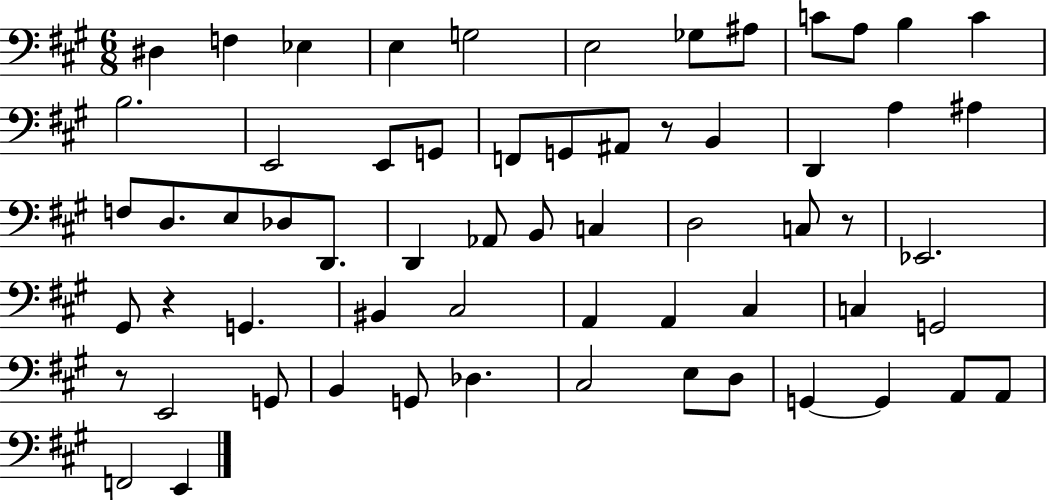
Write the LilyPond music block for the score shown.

{
  \clef bass
  \numericTimeSignature
  \time 6/8
  \key a \major
  dis4 f4 ees4 | e4 g2 | e2 ges8 ais8 | c'8 a8 b4 c'4 | \break b2. | e,2 e,8 g,8 | f,8 g,8 ais,8 r8 b,4 | d,4 a4 ais4 | \break f8 d8. e8 des8 d,8. | d,4 aes,8 b,8 c4 | d2 c8 r8 | ees,2. | \break gis,8 r4 g,4. | bis,4 cis2 | a,4 a,4 cis4 | c4 g,2 | \break r8 e,2 g,8 | b,4 g,8 des4. | cis2 e8 d8 | g,4~ g,4 a,8 a,8 | \break f,2 e,4 | \bar "|."
}